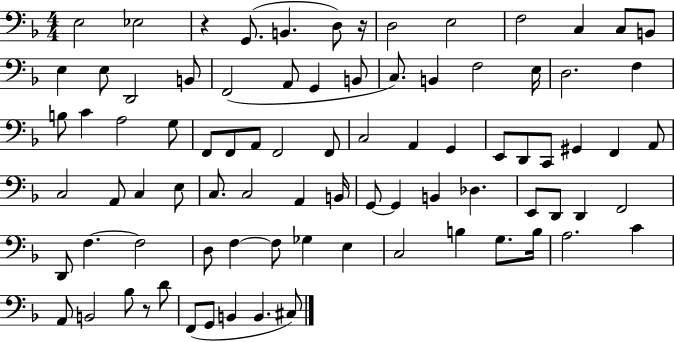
X:1
T:
M:4/4
L:1/8
K:F clef=bass
E,4 _E,4 | z2 (G,,3/2 =B,,3 D,) z/2 | D,4 E,4 | F,4 C,2 C, =B,, |
E,2 E, D,,4 =B,, | (F,,4 A,, G,,2 =B,, | C,3/2) =B,,2 F,4 E,/2 | D,6 F,2 |
=B, C2 A,4 G, | F,, F,, A,, F,,4 F,, | C,4 A,,2 G,,2 | E,, D,, C,, ^G,,2 F,,2 A,, |
C,4 A,, C,2 E, | C,3/2 C,4 A,,2 =B,,/2 | G,,- G,,2 =B,,2 _D,3 | E,, D,, D,,2 F,,4 |
D,, F,3- F,4 | D, F,2- F, _G,2 E,2 | C,4 =B,2 G,3/2 =B,/2 | A,6 C2 |
A,, =B,,4 _B, z D | (F,, G,, =B,,2 =B,,3 ^C,) |]